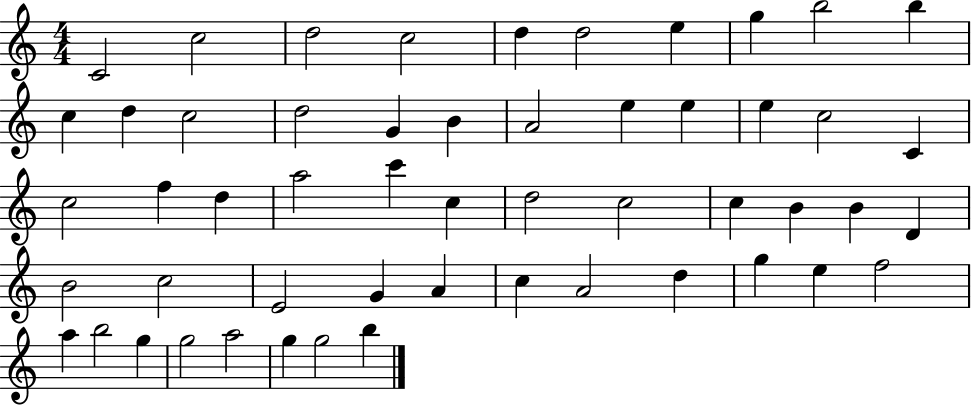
C4/h C5/h D5/h C5/h D5/q D5/h E5/q G5/q B5/h B5/q C5/q D5/q C5/h D5/h G4/q B4/q A4/h E5/q E5/q E5/q C5/h C4/q C5/h F5/q D5/q A5/h C6/q C5/q D5/h C5/h C5/q B4/q B4/q D4/q B4/h C5/h E4/h G4/q A4/q C5/q A4/h D5/q G5/q E5/q F5/h A5/q B5/h G5/q G5/h A5/h G5/q G5/h B5/q